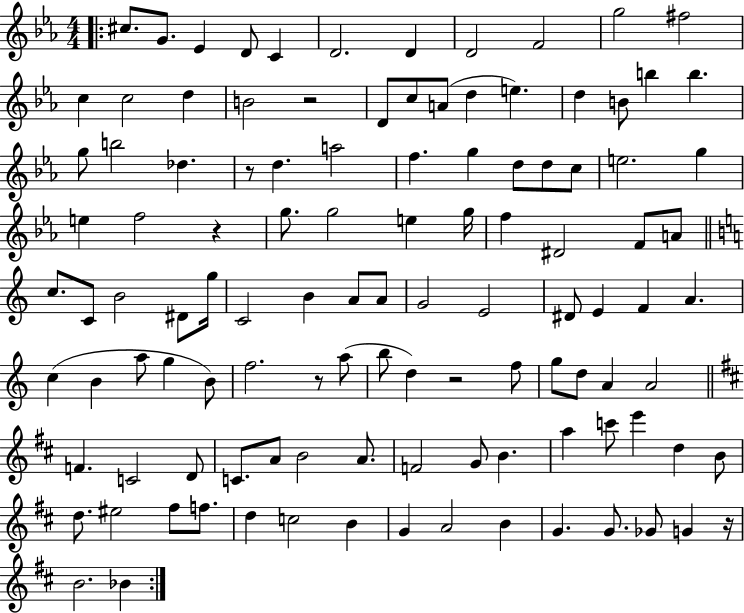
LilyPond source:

{
  \clef treble
  \numericTimeSignature
  \time 4/4
  \key ees \major
  \repeat volta 2 { \bar ".|:" cis''8. g'8. ees'4 d'8 c'4 | d'2. d'4 | d'2 f'2 | g''2 fis''2 | \break c''4 c''2 d''4 | b'2 r2 | d'8 c''8 a'8( d''4 e''4.) | d''4 b'8 b''4 b''4. | \break g''8 b''2 des''4. | r8 d''4. a''2 | f''4. g''4 d''8 d''8 c''8 | e''2. g''4 | \break e''4 f''2 r4 | g''8. g''2 e''4 g''16 | f''4 dis'2 f'8 a'8 | \bar "||" \break \key c \major c''8. c'8 b'2 dis'8 g''16 | c'2 b'4 a'8 a'8 | g'2 e'2 | dis'8 e'4 f'4 a'4. | \break c''4( b'4 a''8 g''4 b'8) | f''2. r8 a''8( | b''8 d''4) r2 f''8 | g''8 d''8 a'4 a'2 | \break \bar "||" \break \key d \major f'4. c'2 d'8 | c'8. a'8 b'2 a'8. | f'2 g'8 b'4. | a''4 c'''8 e'''4 d''4 b'8 | \break d''8. eis''2 fis''8 f''8. | d''4 c''2 b'4 | g'4 a'2 b'4 | g'4. g'8. ges'8 g'4 r16 | \break b'2. bes'4 | }
}